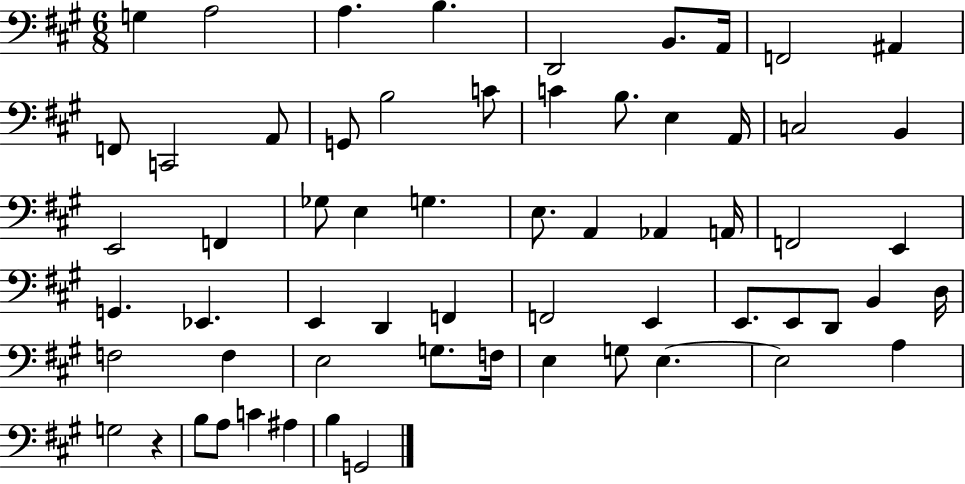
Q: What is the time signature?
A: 6/8